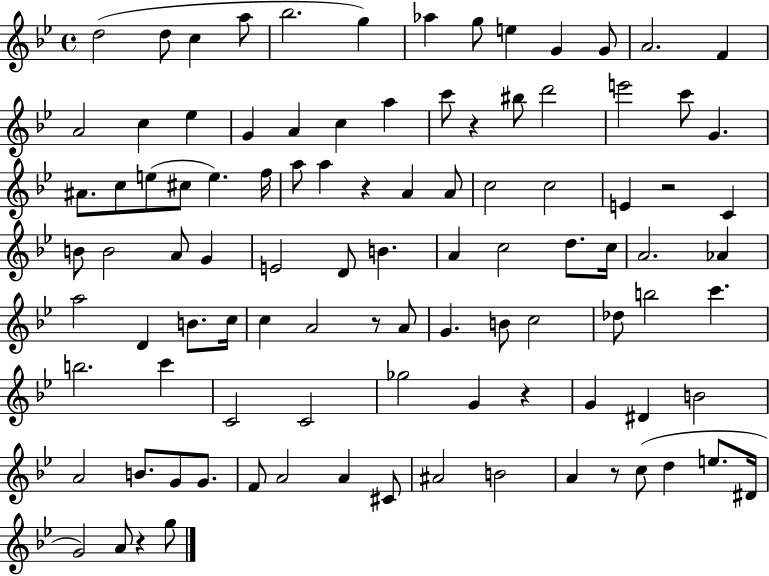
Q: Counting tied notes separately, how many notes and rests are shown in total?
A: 100